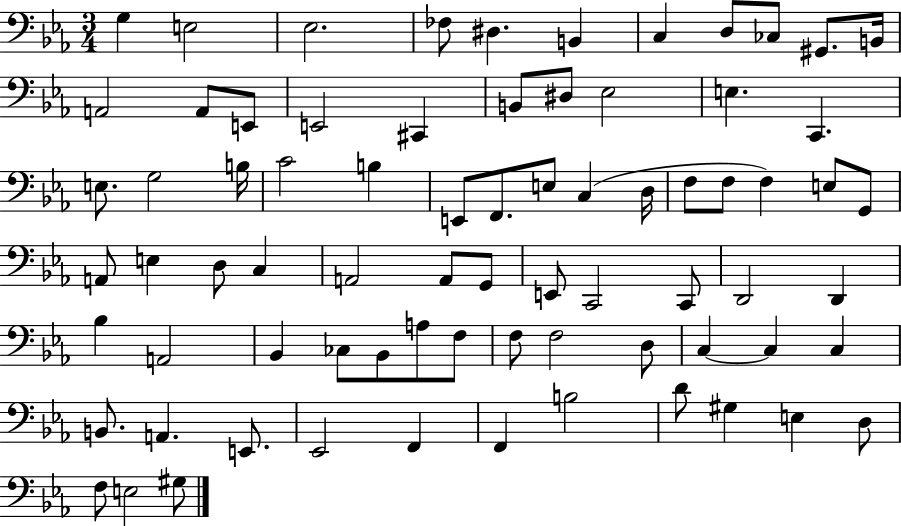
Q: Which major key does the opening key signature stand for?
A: Eb major